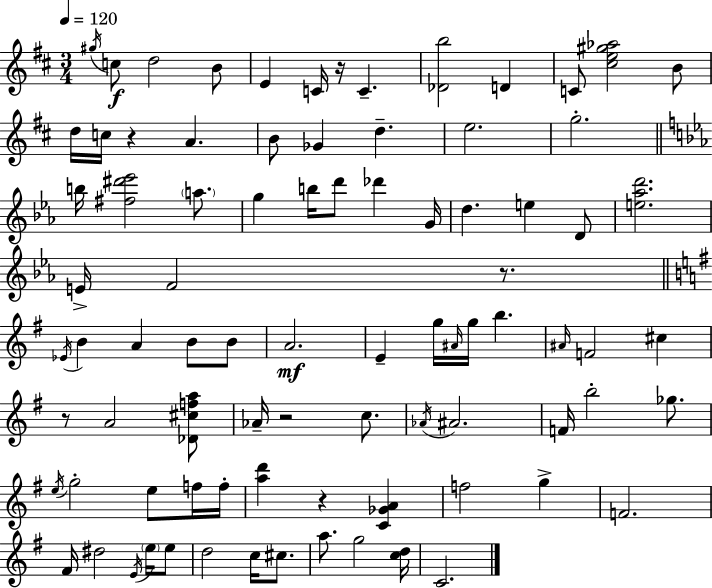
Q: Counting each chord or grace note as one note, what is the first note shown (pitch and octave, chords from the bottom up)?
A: G#5